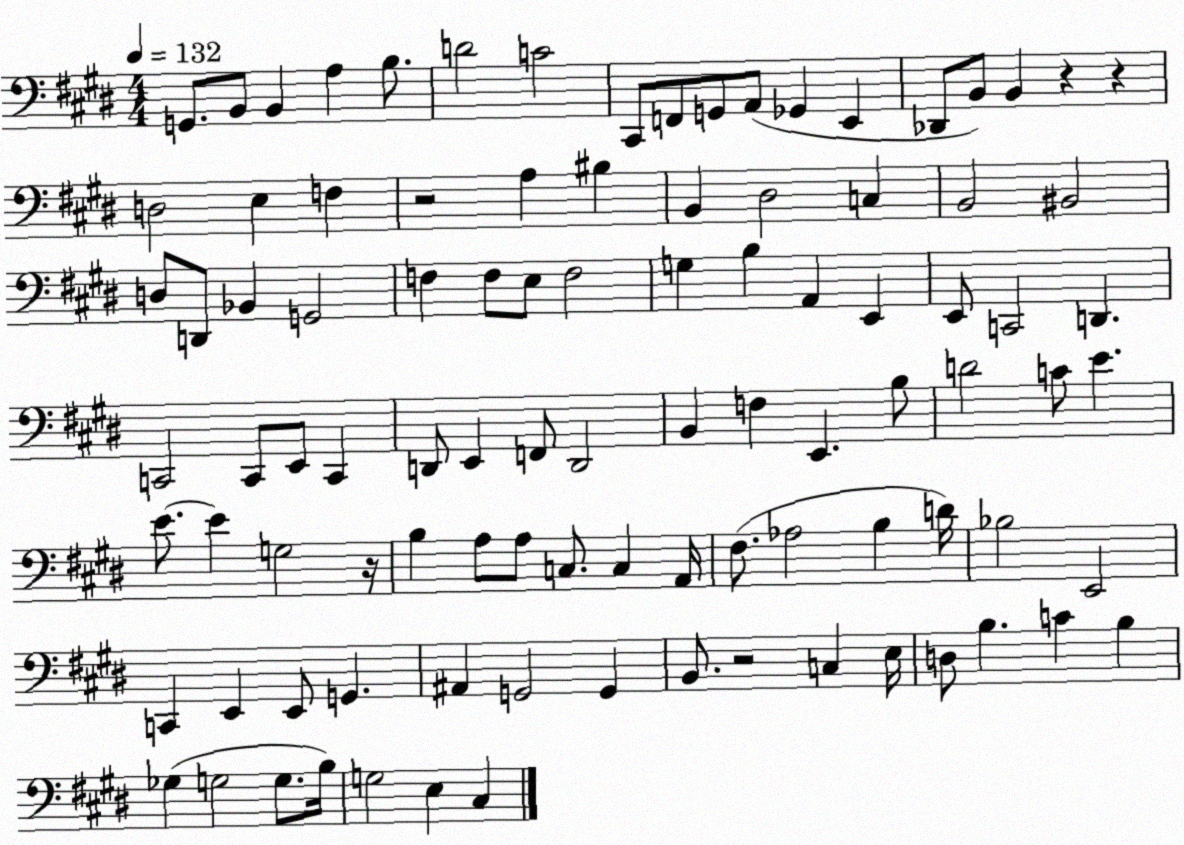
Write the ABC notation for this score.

X:1
T:
M:4/4
L:1/8
Q:1/4=132
K:E clef=bass
=G,,3/2 B,, B,,2 A,2 B,3/2 | =D4 =C4 | C,, =F,, =G,, (A,, _G,,2 E,,2 | _D,, B,,) B,,2 z2 z2 |
=D,4 E,2 =F,2 | z4 A,2 ^B,2 | B,,2 D,4 =C,2 | B,,4 ^B,,4 |
=D, =D,, _B,,2 =G,,4 | =F,2 =F, E, =F,4 | =G,2 B,2 A,,2 E,,2 | E,, =C,,4 =D,,3 |
=C,,4 =C,, E,, =C,,2 | =D,, E,,2 =F,, =D,,4 | B,,2 =F,2 E,,3 B, | =D4 =C E3 |
E3/2- E2 =G,4 z/2 | B,2 A, A, =C,3/2 =C,2 A,,/2 | (F,3/2 _A,4 B,2 =D/2) | _B,4 E,,4 |
=C,,2 E,,2 E,, =G,,3 | ^A,,2 =G,,4 =G,,2 | B,,3/2 z4 =C,2 E,/2 | =D, B,3 =C2 B,2 |
(_G,2 =G,4 =G,3/2 B,/2) | =G,4 E,2 C,2 |]